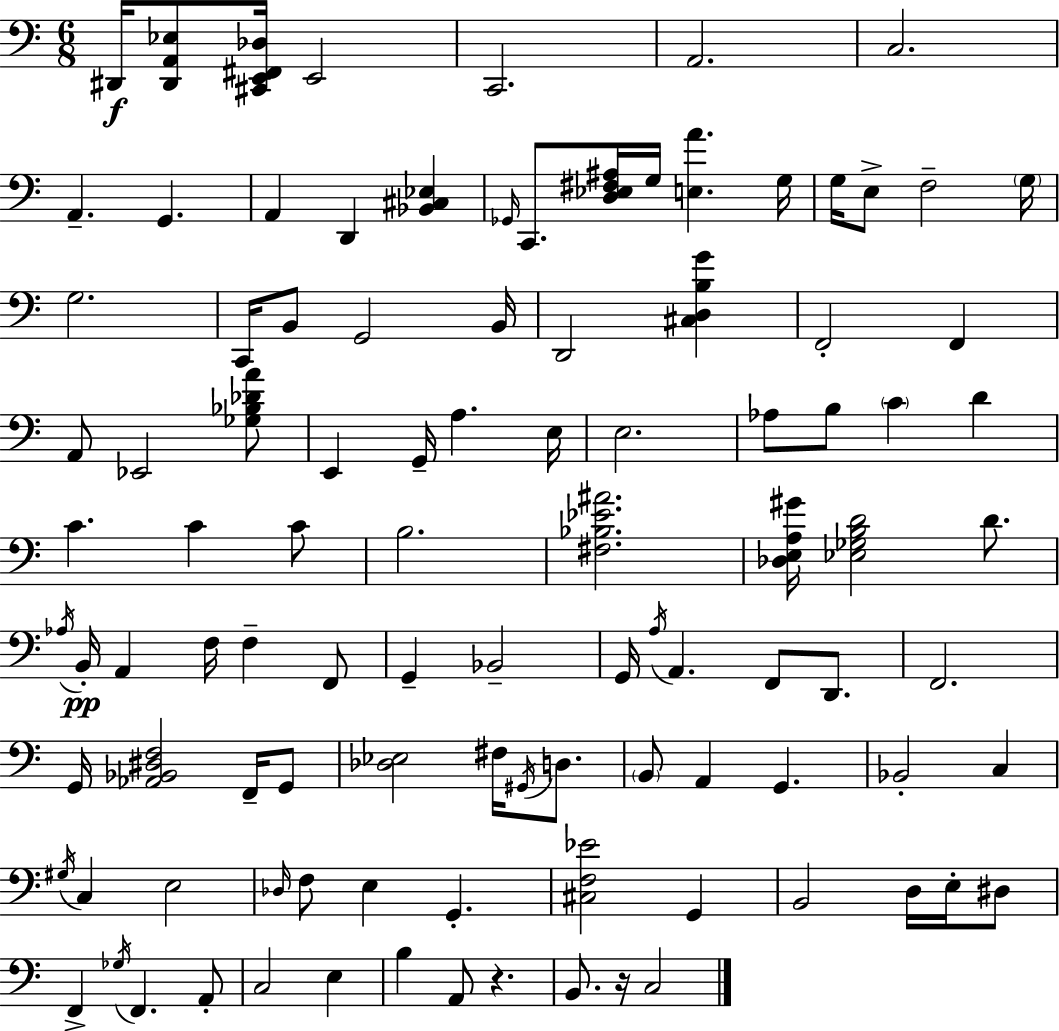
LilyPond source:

{
  \clef bass
  \numericTimeSignature
  \time 6/8
  \key c \major
  dis,16\f <dis, a, ees>8 <cis, e, fis, des>16 e,2 | c,2. | a,2. | c2. | \break a,4.-- g,4. | a,4 d,4 <bes, cis ees>4 | \grace { ges,16 } c,8. <d ees fis ais>16 g16 <e a'>4. g16 | g16 e8-> f2-- \parenthesize g16 | \break g2. | c,16 b,8 g,2 b,16 | d,2 <cis d b g'>4 | f,2-. f,4 | \break a,8 ees,2 <ges bes des' a'>8 | e,4 g,16-- a4. e16 | e2. | aes8 b8 \parenthesize c'4 d'4 | \break c'4. c'4 c'8 | b2. | <fis bes ees' ais'>2. | <des e a gis'>16 <ees ges b d'>2 d'8. | \break \acciaccatura { aes16 }\pp b,16-. a,4 f16 f4-- f,8 | g,4-- bes,2-- | g,16 \acciaccatura { a16 } a,4. f,8 d,8. | f,2. | \break g,16 <aes, bes, dis f>2 f,16-- g,8 | <des ees>2 fis16 \acciaccatura { gis,16 } d8. | \parenthesize b,8 a,4 g,4. | bes,2-. c4 | \break \acciaccatura { gis16 } c4 e2 | \grace { des16 } f8 e4 g,4.-. | <cis f ees'>2 g,4 | b,2 d16 e16-. dis8 | \break f,4-> \acciaccatura { ges16 } f,4. a,8-. | c2 e4 | b4 a,8 r4. | b,8. r16 c2 | \break \bar "|."
}